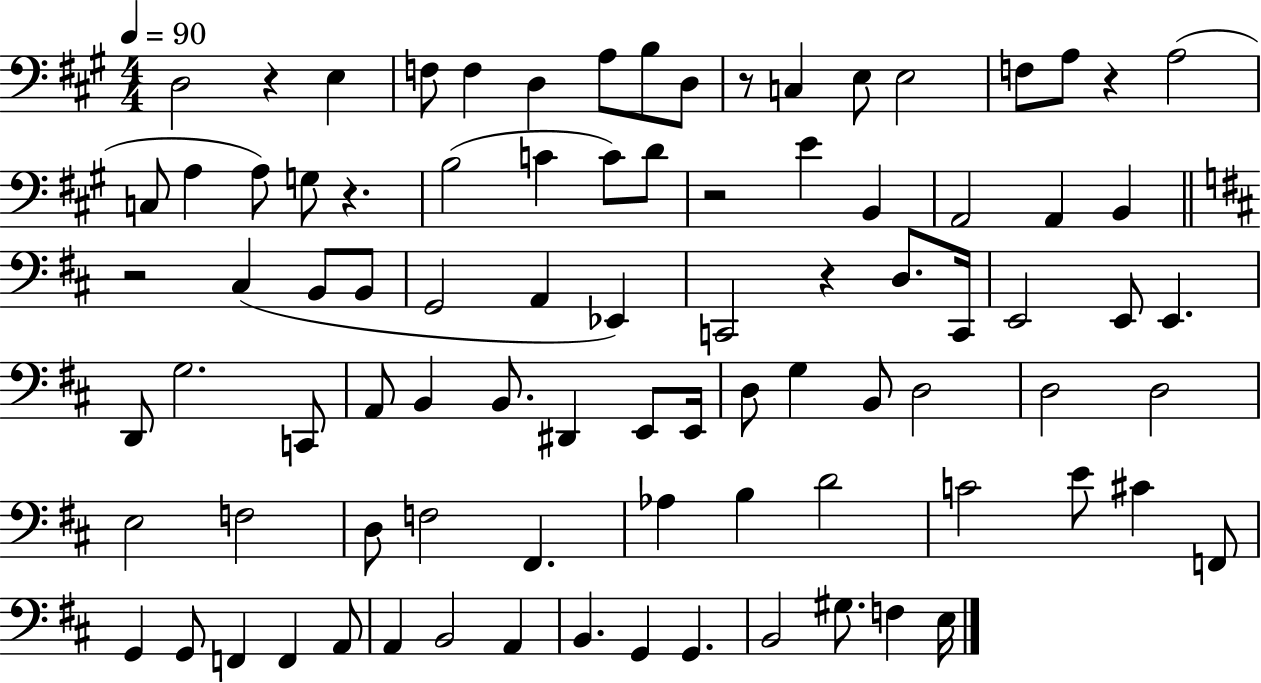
X:1
T:
M:4/4
L:1/8
Q:1/4=90
K:A clef=bass
D,4 z2 E,2 | =F, =F,2 D,2 A, B, D, | z =C,2 E, E,4 | =F, A, z2 (A,4 |
=C, A,2 A,) =G, z3 | (B,4 =C2 =C) D | z4 E2 B,,2 | A,,4 A,,2 B,,2 ||
K:Bm clef=bass
z4 (C,2 B,, B,, | G,,4 A,,2 _E,,2) | =C,,4 z2 D,3/2 =C,,/2 | E,,4 E,, E,,3 |
D,, G,6 =C,, | A,, B,,2 B,,3/2 ^D,,2 E,, E,,/2 | D, G,2 B,, D,4 | D,4 D,4 |
E,4 =F,4 | D, =F,4 ^F,,3 | _A,2 B,2 D4 | =C4 E ^C2 =F,, |
G,,2 G,, =F,,2 =F,,2 A,, | A,,2 B,,4 A,,2 | B,,3 G,,2 G,,3 | B,,4 ^G,3/2 =F,2 E,/2 |]